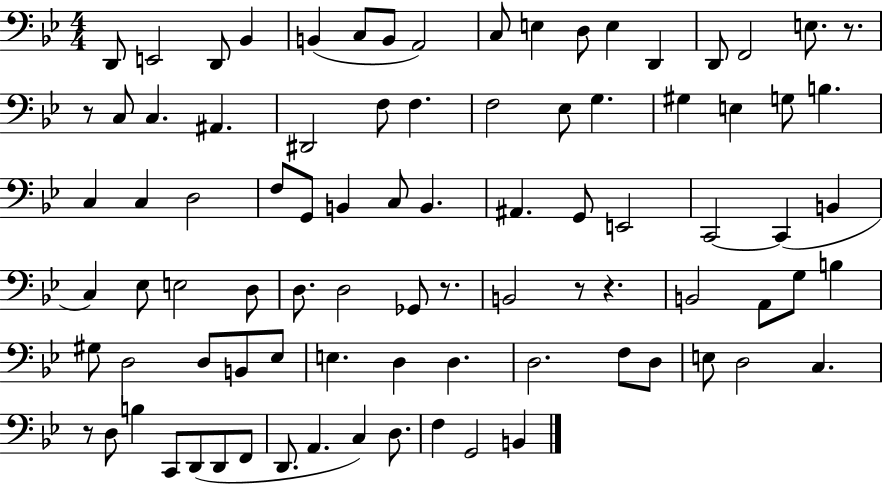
{
  \clef bass
  \numericTimeSignature
  \time 4/4
  \key bes \major
  d,8 e,2 d,8 bes,4 | b,4( c8 b,8 a,2) | c8 e4 d8 e4 d,4 | d,8 f,2 e8. r8. | \break r8 c8 c4. ais,4. | dis,2 f8 f4. | f2 ees8 g4. | gis4 e4 g8 b4. | \break c4 c4 d2 | f8 g,8 b,4 c8 b,4. | ais,4. g,8 e,2 | c,2~ c,4( b,4 | \break c4) ees8 e2 d8 | d8. d2 ges,8 r8. | b,2 r8 r4. | b,2 a,8 g8 b4 | \break gis8 d2 d8 b,8 ees8 | e4. d4 d4. | d2. f8 d8 | e8 d2 c4. | \break r8 d8 b4 c,8 d,8( d,8 f,8 | d,8. a,4. c4) d8. | f4 g,2 b,4 | \bar "|."
}